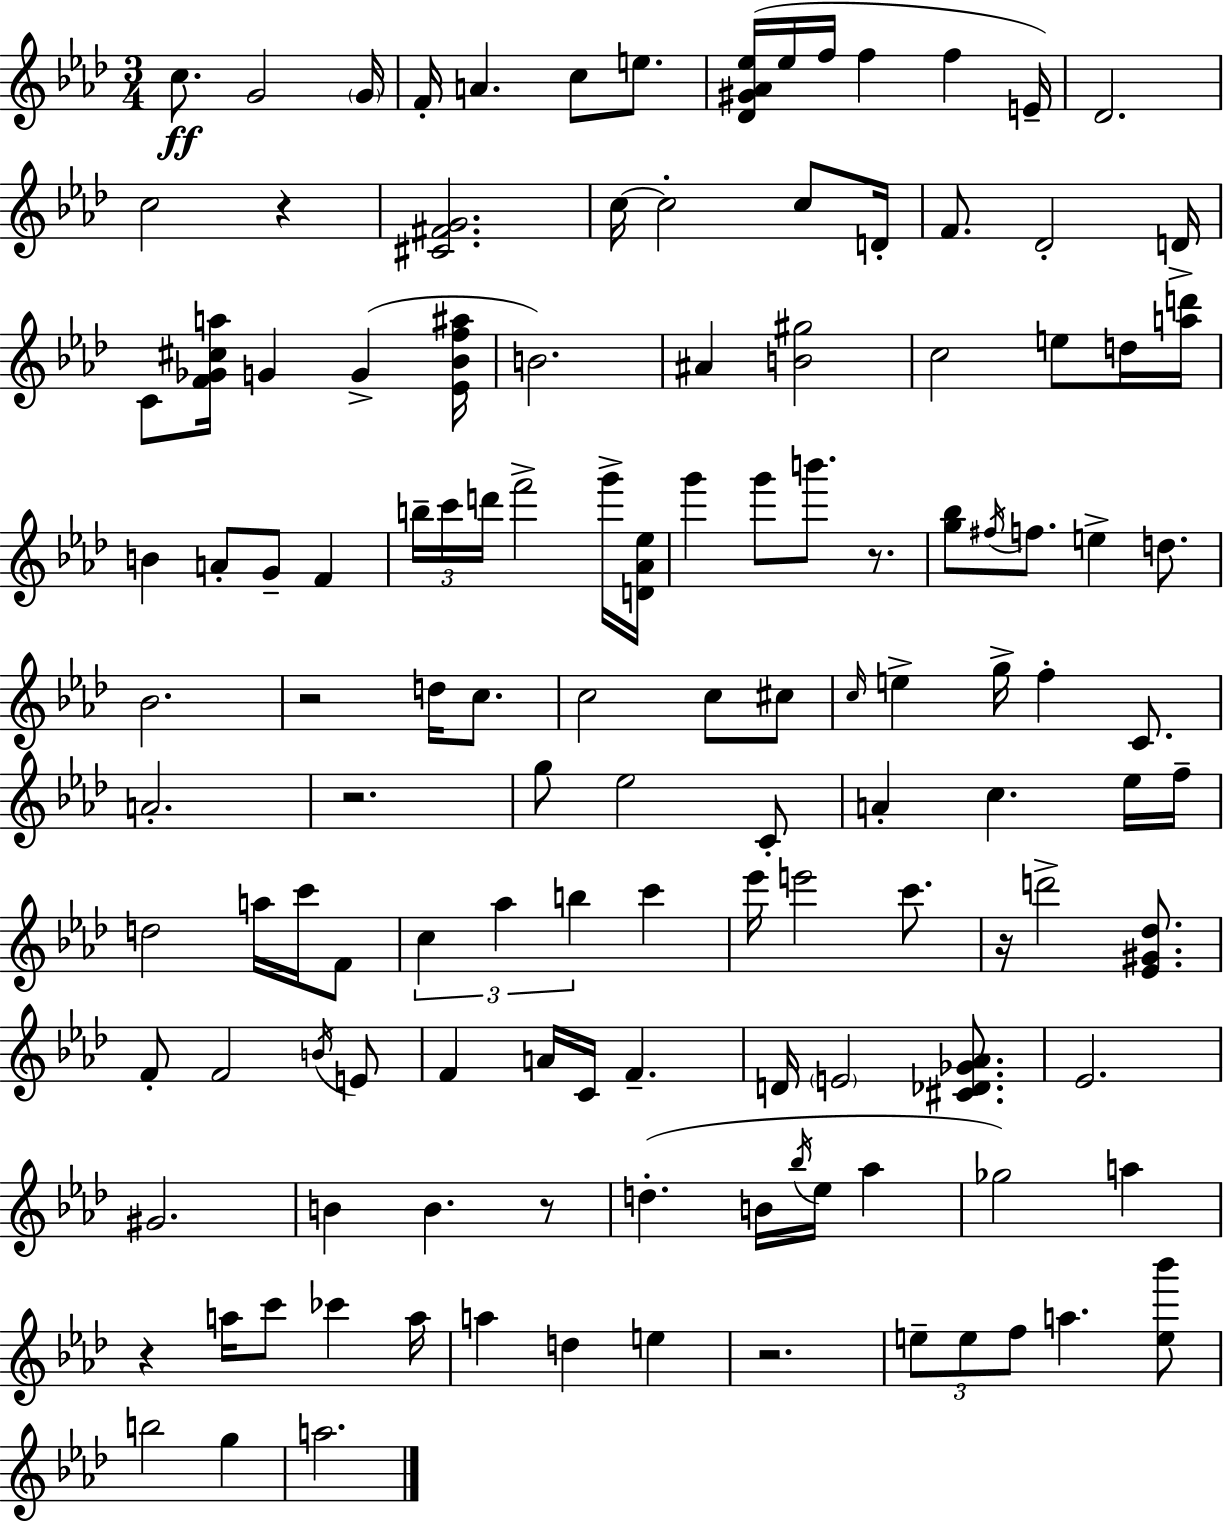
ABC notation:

X:1
T:
M:3/4
L:1/8
K:Fm
!ff!c3/2 G4 G/2 | .F/2 =A3 c =e3/2 | ([D^GAe]/2 e/2 f/2 f2 f2 !tenuto!=E/2) | D6 |
c4 z2 | [^C^FG]6 | c/2- .c4 c .=D/2 | F3/2 .D4 !accent!=D/2 |
C [F_G^c=a]/2 =G2 (!accent!=G2 [EBf^a]/2 | =B6) | ^A2 [=B^g]4 | c4 =e =d/2 [=a=d']/2 |
=B2 .=A !tenuto!G F2 | (3!tenuto!=b/2 c'/2 =d'/2 !accent!f'4 !accent!g'/2 [=DAe]/2 | g'2 g' =b'3/2 z3/2 | [gb] {/^f/2} =f3/2 !accent!=e2 =d3/2 |
B6 | z4 =d/2 c3/2 | c4 c ^c | {c/2} !accent!=e2 !accent!g/2 .f2 C3/2 |
.=A6 | z6 | g e4 .C | .=A2 c3 e/2 !tenuto!f/2 |
=d4 =a/2 c'/2 F | (3c2 a2 =b2 c'2 | e'/2 =e'4 c'3/2 | z/2 !accent!=d'4 [E^G_d]3/2 |
.F F4 {/=B/2} =E | F2 =A/2 C/2 !tenuto!F3 | =D/2 =E4 [^C_D_GA]3/2 | E6 |
^G6 | =B2 =B3 z | (.=d3 =B/2 {/_b/2} e/2 a2 | _g4) =a2 |
z2 =a/2 c' _c'2 =a/2 | =a2 =d2 =e2 | z6 | (3!tenuto!=e =e f =a3 [=eb'] |
=b4 g2 | =a6 |]